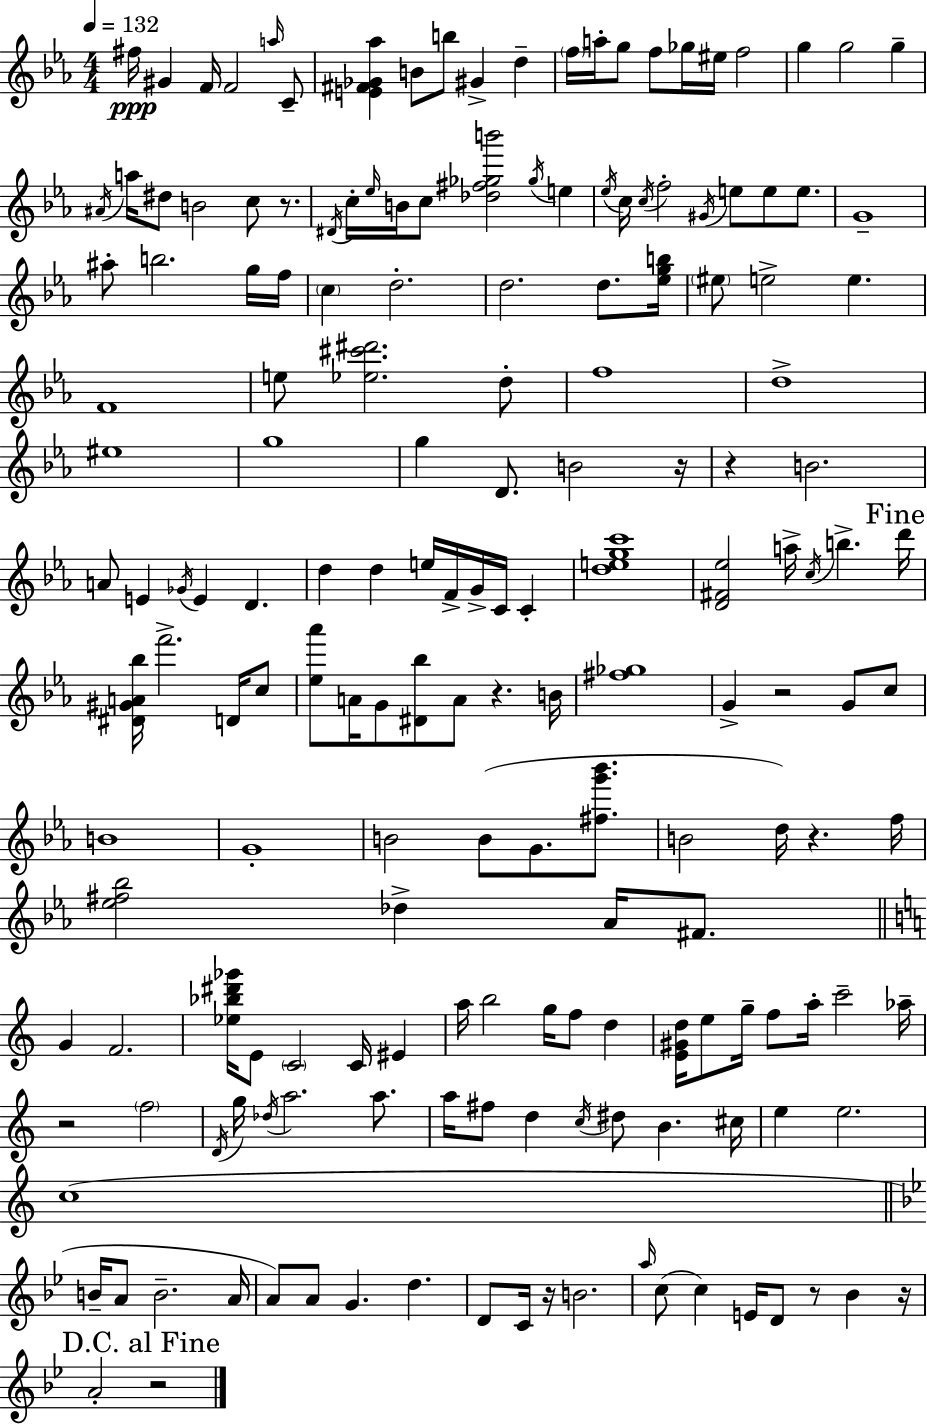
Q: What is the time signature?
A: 4/4